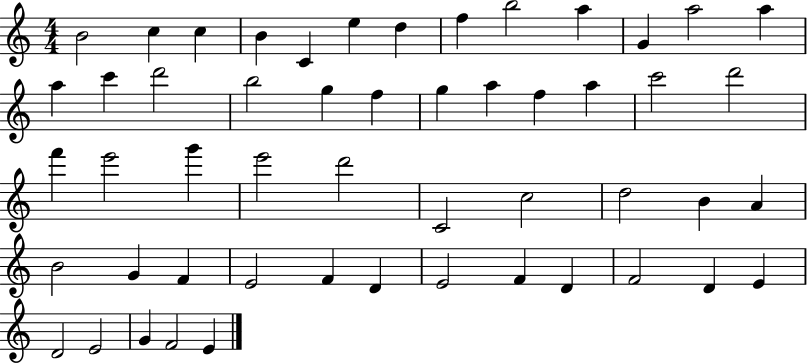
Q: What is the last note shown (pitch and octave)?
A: E4